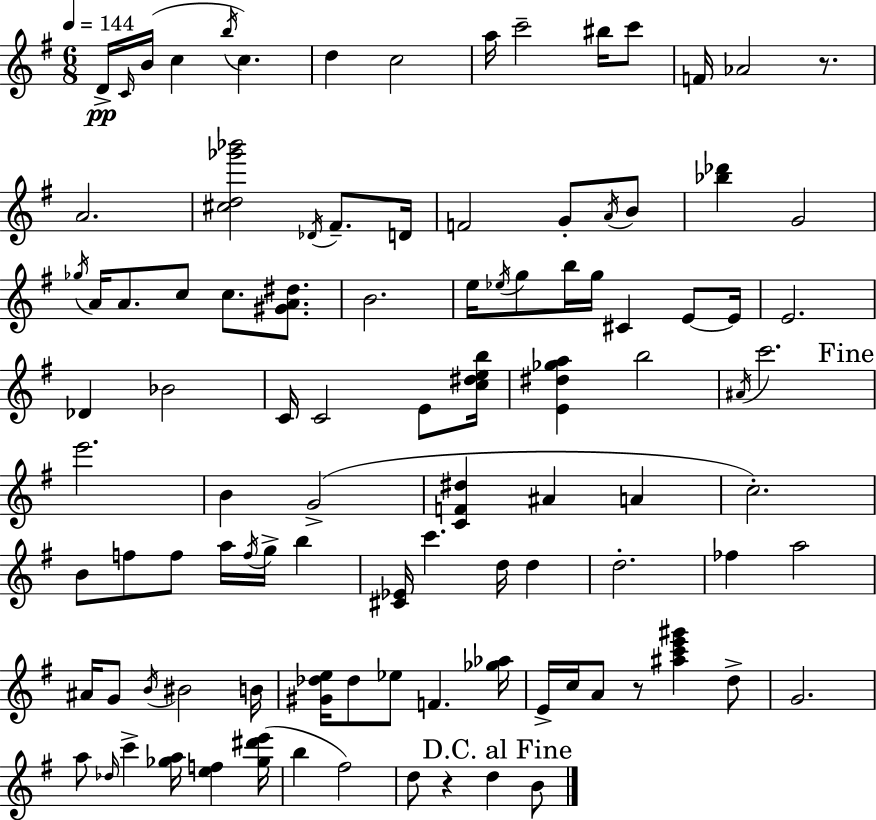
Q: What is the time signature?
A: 6/8